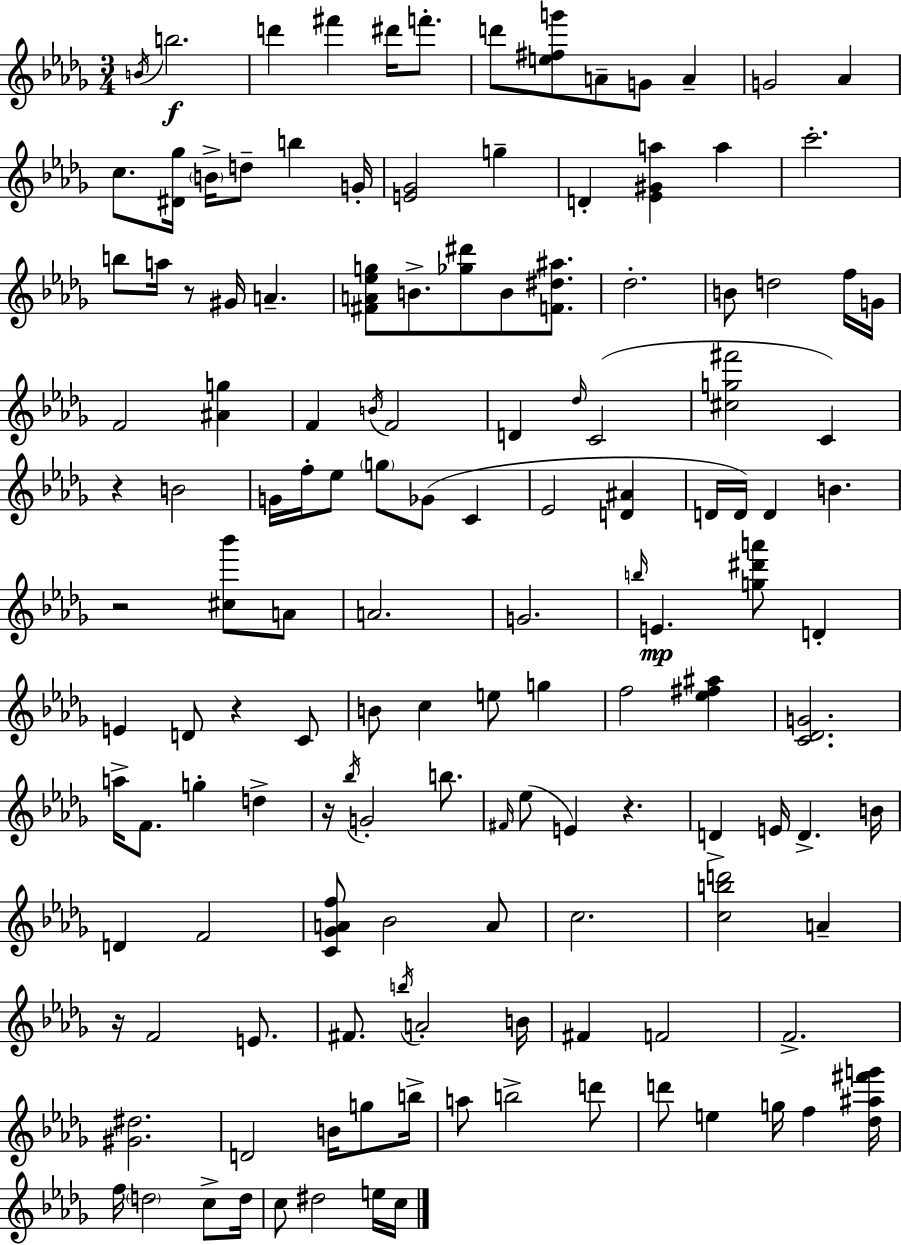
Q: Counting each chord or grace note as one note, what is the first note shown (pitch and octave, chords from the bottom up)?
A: B4